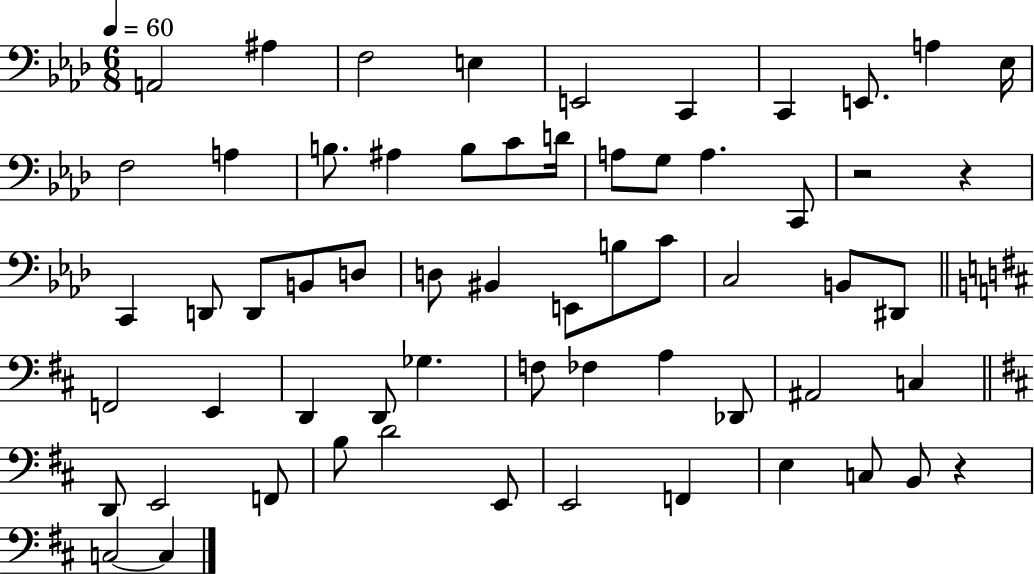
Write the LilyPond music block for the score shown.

{
  \clef bass
  \numericTimeSignature
  \time 6/8
  \key aes \major
  \tempo 4 = 60
  a,2 ais4 | f2 e4 | e,2 c,4 | c,4 e,8. a4 ees16 | \break f2 a4 | b8. ais4 b8 c'8 d'16 | a8 g8 a4. c,8 | r2 r4 | \break c,4 d,8 d,8 b,8 d8 | d8 bis,4 e,8 b8 c'8 | c2 b,8 dis,8 | \bar "||" \break \key d \major f,2 e,4 | d,4 d,8 ges4. | f8 fes4 a4 des,8 | ais,2 c4 | \break \bar "||" \break \key d \major d,8 e,2 f,8 | b8 d'2 e,8 | e,2 f,4 | e4 c8 b,8 r4 | \break c2~ c4 | \bar "|."
}